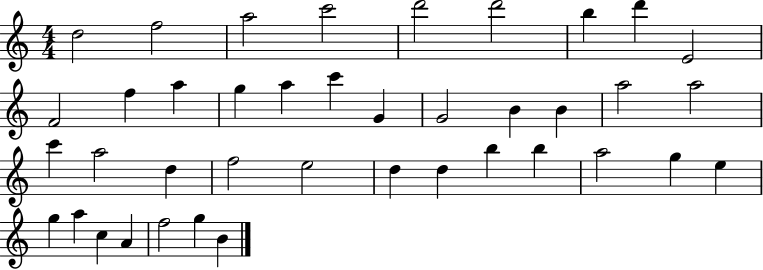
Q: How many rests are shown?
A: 0